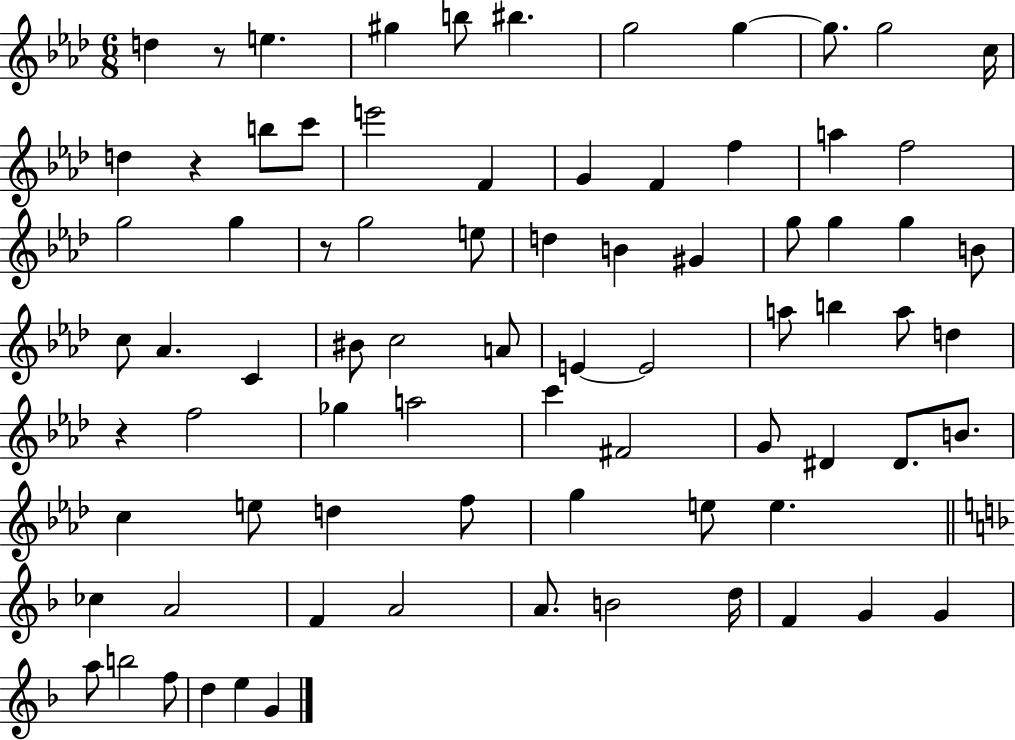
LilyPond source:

{
  \clef treble
  \numericTimeSignature
  \time 6/8
  \key aes \major
  d''4 r8 e''4. | gis''4 b''8 bis''4. | g''2 g''4~ | g''8. g''2 c''16 | \break d''4 r4 b''8 c'''8 | e'''2 f'4 | g'4 f'4 f''4 | a''4 f''2 | \break g''2 g''4 | r8 g''2 e''8 | d''4 b'4 gis'4 | g''8 g''4 g''4 b'8 | \break c''8 aes'4. c'4 | bis'8 c''2 a'8 | e'4~ e'2 | a''8 b''4 a''8 d''4 | \break r4 f''2 | ges''4 a''2 | c'''4 fis'2 | g'8 dis'4 dis'8. b'8. | \break c''4 e''8 d''4 f''8 | g''4 e''8 e''4. | \bar "||" \break \key d \minor ces''4 a'2 | f'4 a'2 | a'8. b'2 d''16 | f'4 g'4 g'4 | \break a''8 b''2 f''8 | d''4 e''4 g'4 | \bar "|."
}